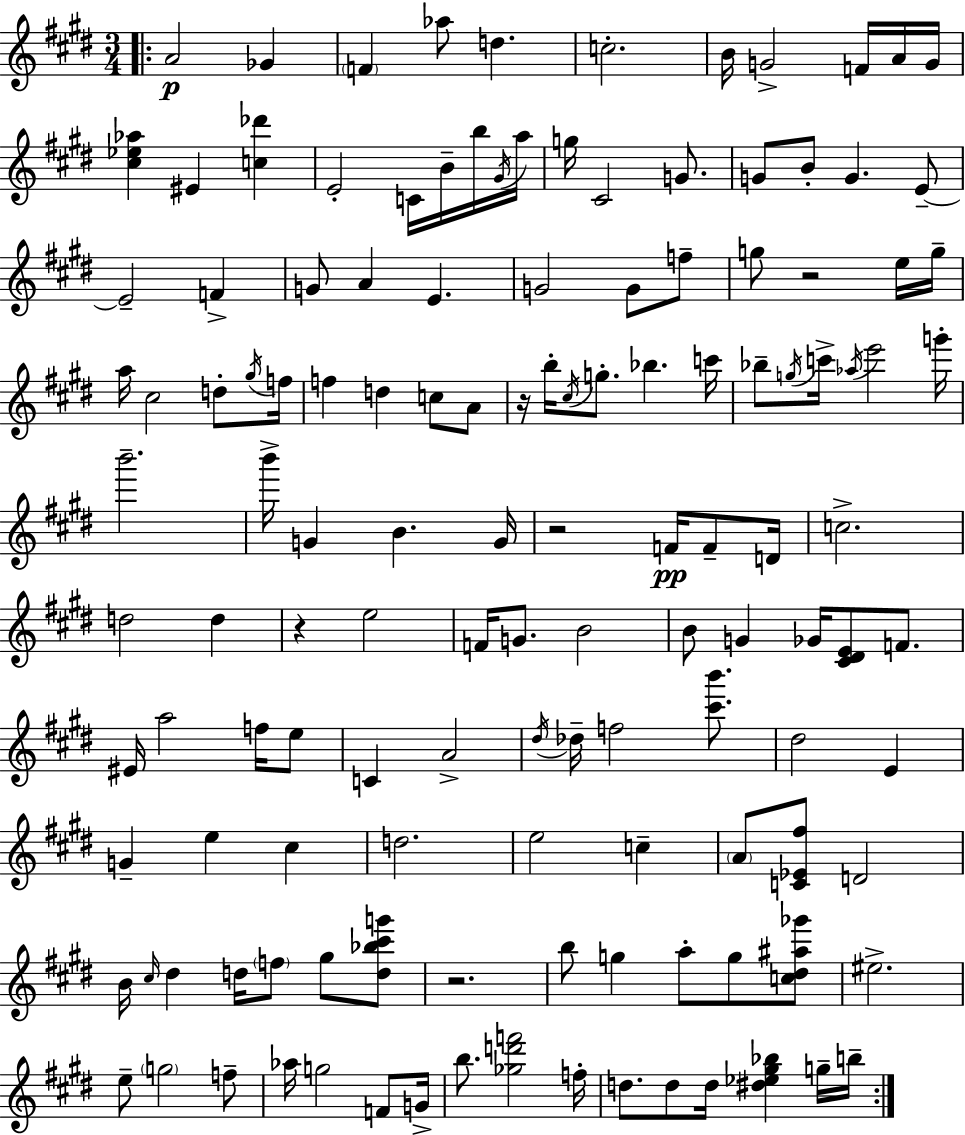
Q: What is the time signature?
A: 3/4